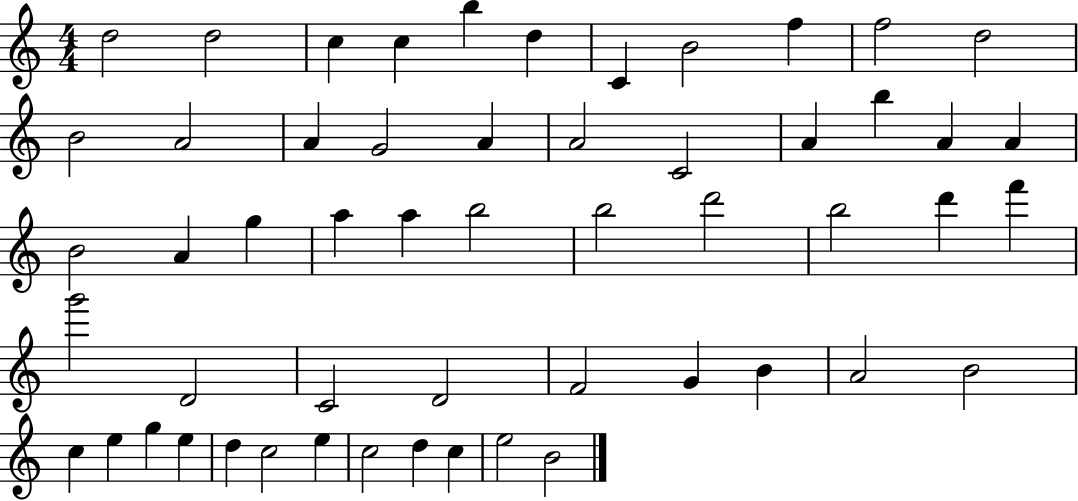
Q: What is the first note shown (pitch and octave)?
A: D5